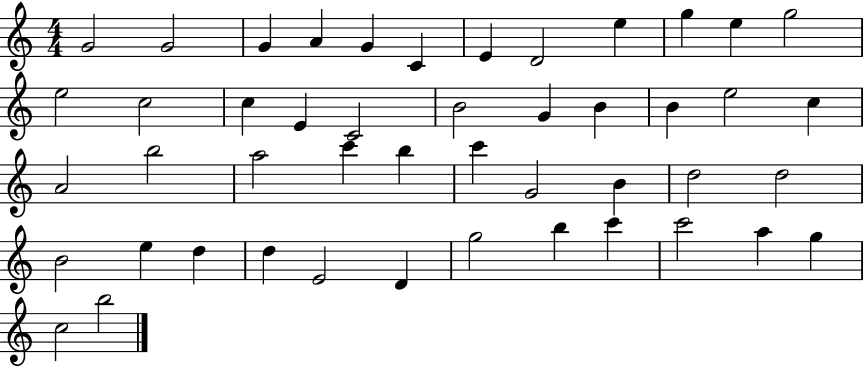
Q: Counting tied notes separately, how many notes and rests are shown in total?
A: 47